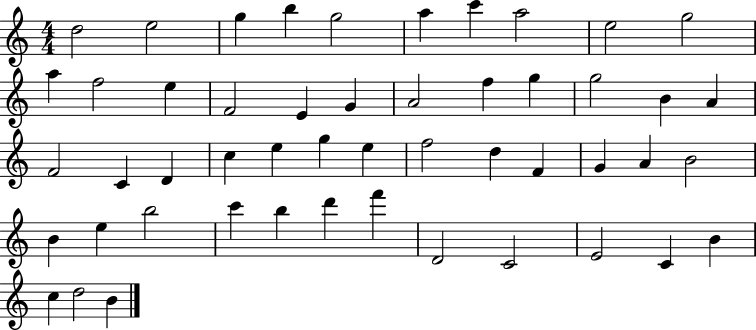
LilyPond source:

{
  \clef treble
  \numericTimeSignature
  \time 4/4
  \key c \major
  d''2 e''2 | g''4 b''4 g''2 | a''4 c'''4 a''2 | e''2 g''2 | \break a''4 f''2 e''4 | f'2 e'4 g'4 | a'2 f''4 g''4 | g''2 b'4 a'4 | \break f'2 c'4 d'4 | c''4 e''4 g''4 e''4 | f''2 d''4 f'4 | g'4 a'4 b'2 | \break b'4 e''4 b''2 | c'''4 b''4 d'''4 f'''4 | d'2 c'2 | e'2 c'4 b'4 | \break c''4 d''2 b'4 | \bar "|."
}